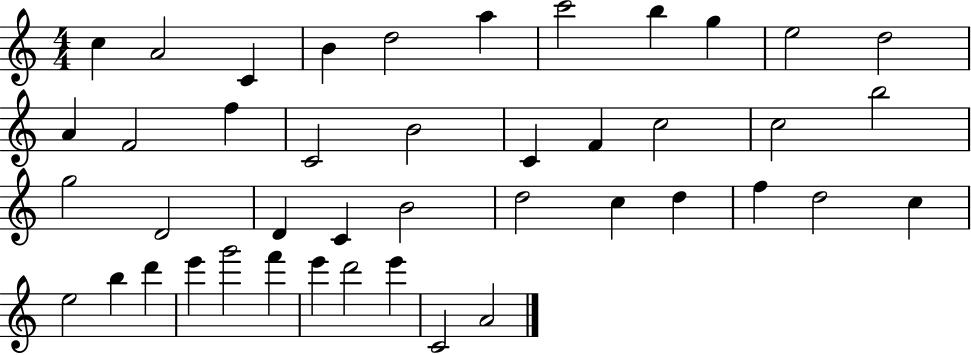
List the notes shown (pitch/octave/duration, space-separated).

C5/q A4/h C4/q B4/q D5/h A5/q C6/h B5/q G5/q E5/h D5/h A4/q F4/h F5/q C4/h B4/h C4/q F4/q C5/h C5/h B5/h G5/h D4/h D4/q C4/q B4/h D5/h C5/q D5/q F5/q D5/h C5/q E5/h B5/q D6/q E6/q G6/h F6/q E6/q D6/h E6/q C4/h A4/h